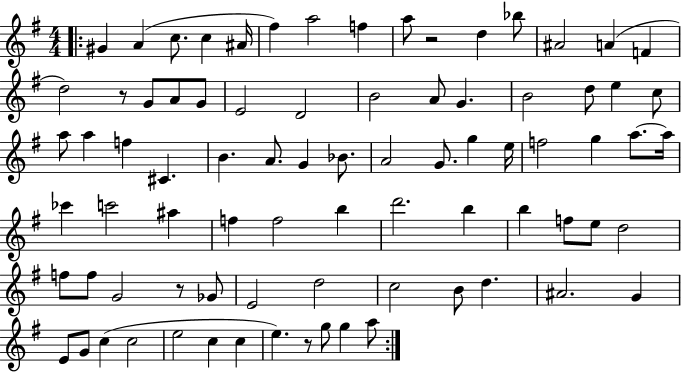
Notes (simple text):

G#4/q A4/q C5/e. C5/q A#4/s F#5/q A5/h F5/q A5/e R/h D5/q Bb5/e A#4/h A4/q F4/q D5/h R/e G4/e A4/e G4/e E4/h D4/h B4/h A4/e G4/q. B4/h D5/e E5/q C5/e A5/e A5/q F5/q C#4/q. B4/q. A4/e. G4/q Bb4/e. A4/h G4/e. G5/q E5/s F5/h G5/q A5/e. A5/s Cb6/q C6/h A#5/q F5/q F5/h B5/q D6/h. B5/q B5/q F5/e E5/e D5/h F5/e F5/e G4/h R/e Gb4/e E4/h D5/h C5/h B4/e D5/q. A#4/h. G4/q E4/e G4/e C5/q C5/h E5/h C5/q C5/q E5/q. R/e G5/e G5/q A5/e